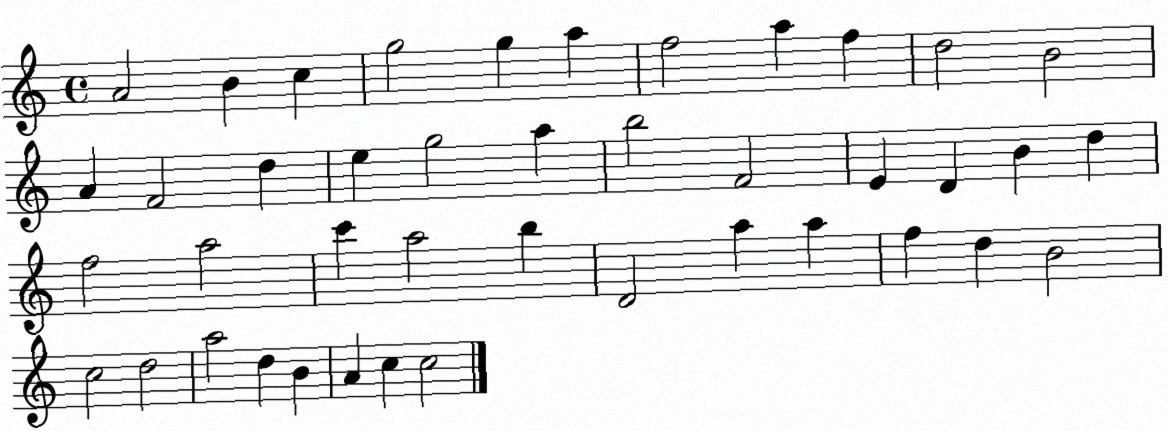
X:1
T:
M:C
L:1/8
K:C
A4 B2 c2 | g4 g2 a2 | f4 a2 f2 | d4 B4 |
A2 F4 d2 | e2 g4 a2 | b4 F4 | E2 D2 B2 d2 |
f4 a4 | c'2 a4 b2 | D4 a2 a2 | f2 d2 B4 |
c4 d4 | a4 d2 B2 | A2 c2 c4 |]